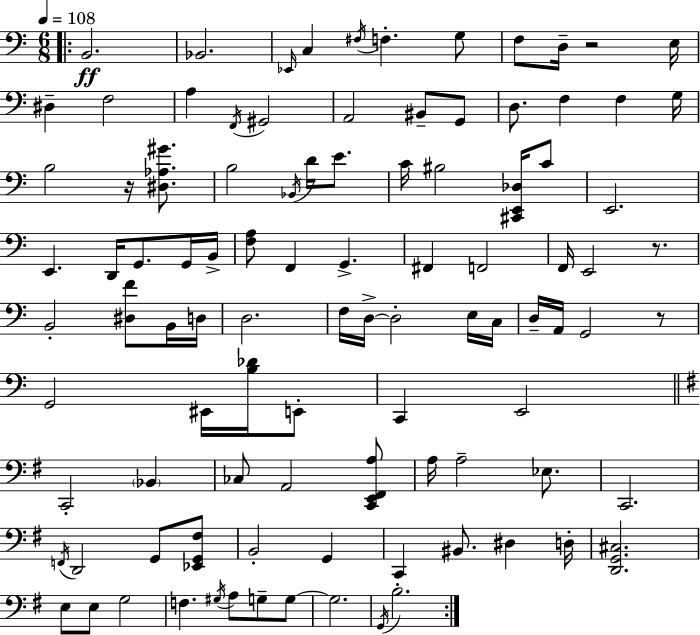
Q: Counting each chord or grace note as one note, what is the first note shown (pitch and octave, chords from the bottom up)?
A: B2